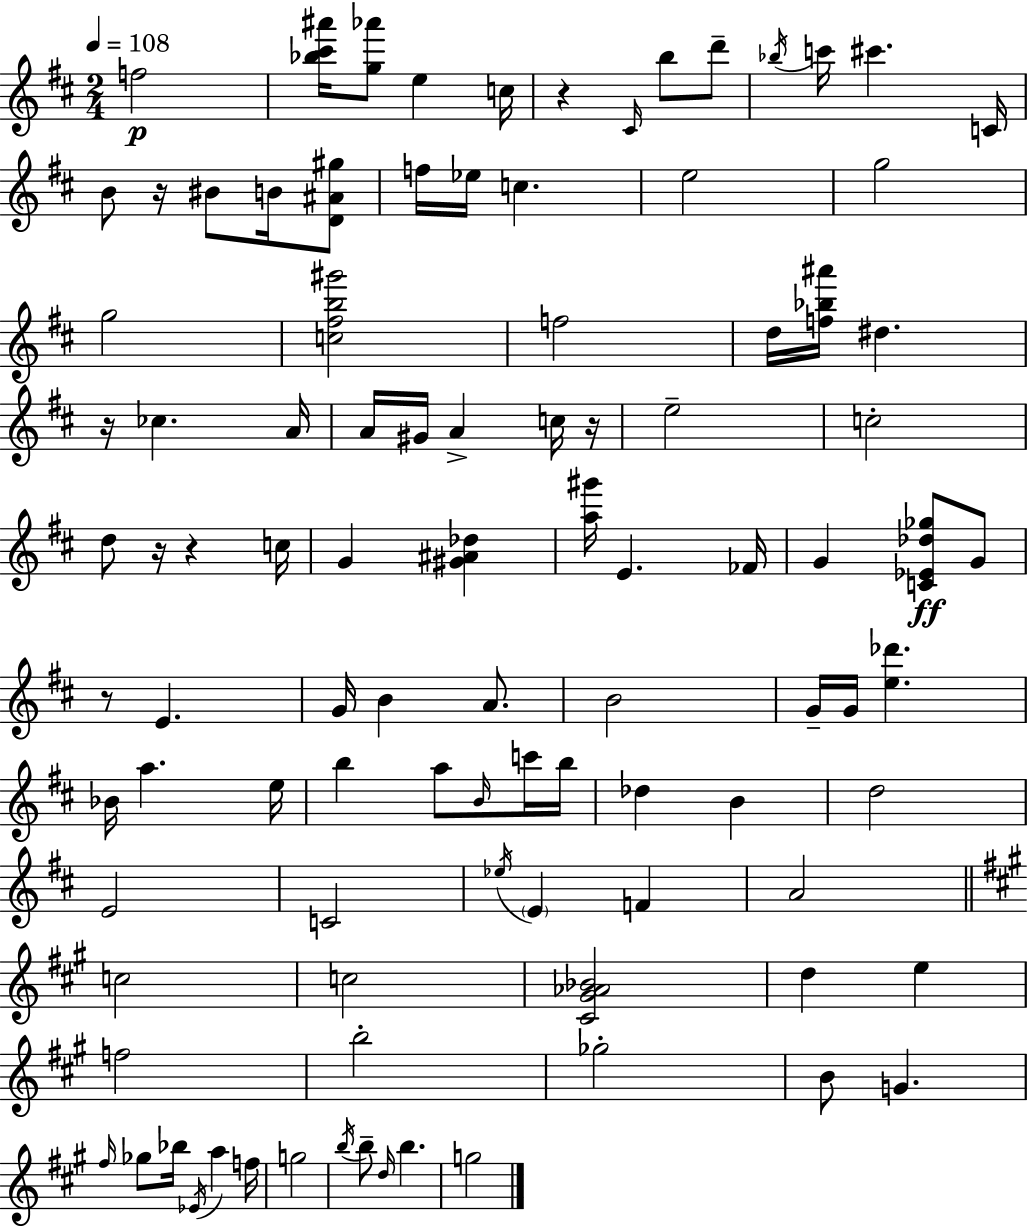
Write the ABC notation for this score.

X:1
T:
M:2/4
L:1/8
Q:1/4=108
K:D
!p!=f4 | [_bc'^a']/2 [g_a'] e2 =c/2 | z2 {C/2} b !tenuto!d' | {/_b/2} =c'/2 ^c'3 =C/2 |
B z/2 ^B =B/2 [D^A^g] | =f/2 _e/2 =c3 | e4 | g4 |
g4 | [=cfb^g']4 | =f4 | d/2 [=f_b^a']/2 ^d3 |
z/2 _c3 A/2 | A/2 ^G/2 !accent!A2 =c/2 z/2 | !tenuto!e4 | .=c4 |
d z/2 z2 =c/2 | G2 [^G^A_d]2 | [a^g']/2 E3 _F/2 | G2 !ff![=C_E_d_g] =G |
z E3 | G/2 B2 A3/2 | B4 | !tenuto!G/2 G/2 [e_d']3 |
_B/2 a3 e/2 | b2 a {B/2} =c'/2 b/2 | _d2 B2 | d4 |
E4 | =C4 | {/_e/2} =E2 =F2 | A4 ||
K:A
=c4 | =c4 | [CG_A_B]4 | d2 e2 |
=f4 | .b4 | ._g4 | B =G3 |
{f/2} _g _b/2 {/_E/2} a2 =f/2 | =g4 | {/b/2} !tenuto!b {d/2} b3 | =g4 |]